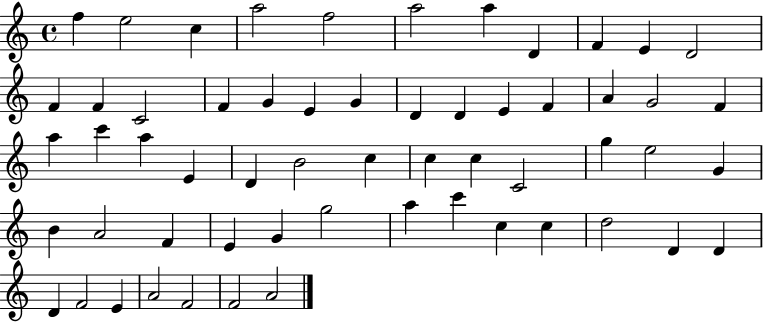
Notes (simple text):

F5/q E5/h C5/q A5/h F5/h A5/h A5/q D4/q F4/q E4/q D4/h F4/q F4/q C4/h F4/q G4/q E4/q G4/q D4/q D4/q E4/q F4/q A4/q G4/h F4/q A5/q C6/q A5/q E4/q D4/q B4/h C5/q C5/q C5/q C4/h G5/q E5/h G4/q B4/q A4/h F4/q E4/q G4/q G5/h A5/q C6/q C5/q C5/q D5/h D4/q D4/q D4/q F4/h E4/q A4/h F4/h F4/h A4/h